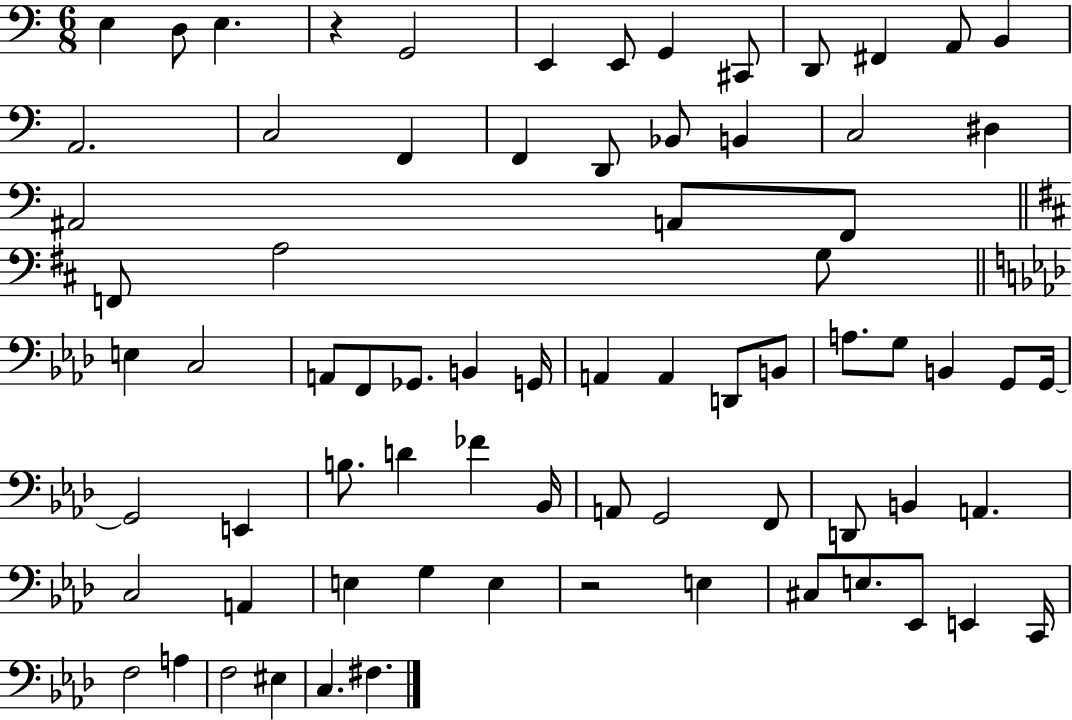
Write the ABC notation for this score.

X:1
T:
M:6/8
L:1/8
K:C clef=bass
E,2 D, E,3 | z2 G,,4 | E,,2 E,, G,,2 ^C,, | D,, ^F,,2 A,, B,,2 |
A,,6 | C,4 F,,2 | F,,2 D,, _B,, =B,,2 | C,4 ^D,2 |
^A,,4 =A,, F,, ||
K:D clef=bass
=F,, A,4 G, ||
K:Ab clef=bass
=E,2 C,4 | =A,, F,, _G,,3/2 =B,,2 =G,,/2 | =A,,2 =A,,2 =D,, =B,, | =A,3/2 G, =B,,2 G,, G,,/2- |
G,,4 =E,,2 | =B,3/2 =D2 _F2 _B,,/2 | =A,, G,,4 F,, | =D,, =B,,2 =A,,3 |
C,4 =A,,2 | =E,2 G,2 =E,2 | z4 =E,2 | ^C, =E,3/2 _E,, =E,,2 =C,,/2 |
F,4 =A,2 | F,4 ^E,2 | C,3 ^F,3 |]